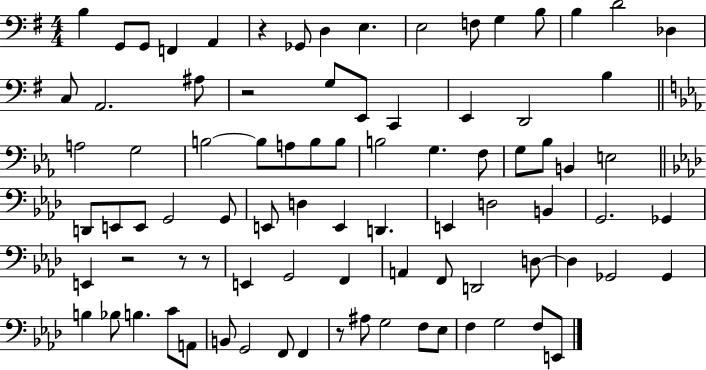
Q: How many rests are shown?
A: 6